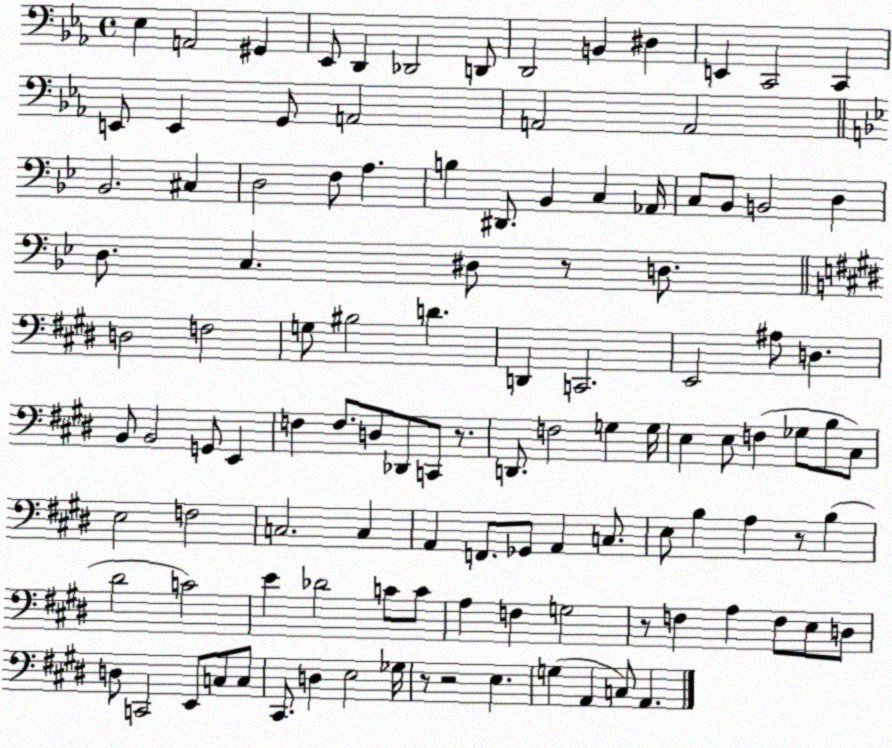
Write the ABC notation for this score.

X:1
T:
M:C
L:1/8
K:Eb clef=bass
E,2 =A,,4 ^G,,2 | E,, D,,2 _D,,4 =D,, | D,,4 =B,,2 ^D,2 | =E,,2 C,,4 C,,2 |
=E,, =E,,2 G,, =A,,4 | =A,,4 =A,,4 ||
K:Bb clef=bass
B,,6 ^C,2 | D,4 F, A,3 | =B,2 ^D,,3/2 _B,,2 C,2 _A,,/2 | C, B,, =B,,4 D,2 |
D,3/2 C,3 ^D, z =D,3/2 ||
K:E clef=bass
=D,4 =F,4 | =G, ^B,4 =D3 | =D,,2 =C,,6 | E,,4 ^A, =D,3 |
B,, B,,4 =G,, E,,2 | =F,2 =F,3/2 =D, _D,, =C,, z3/2 | =D,,3/2 =F,4 =G,2 =G,/2 | E,2 E, (=F,2 _G, B, C,) |
E,4 =F,4 | =C,6 =C,2 | A,,2 =F,,3/2 _G,, A,,2 =C,3/2 | E, B,2 A,2 z (B,2 |
D4 =C4) | E2 _D4 =C =C | A,2 =F,2 =G,4 | z =F,2 A,2 =F, E, =D, |
=D, =C,,4 E,, =C, =C, | C,,3/2 =D,2 E,4 _G,/2 | z z4 E,3 | (=G,2 A,,2 =C,) A,,3 |]